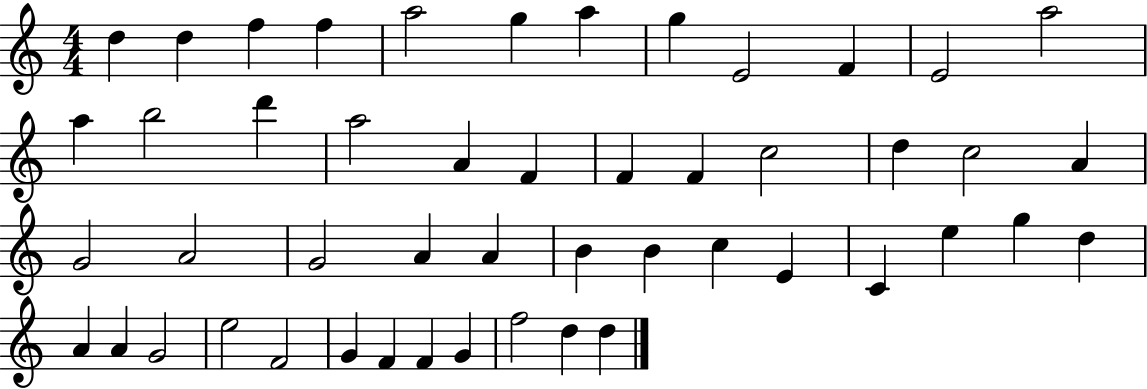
D5/q D5/q F5/q F5/q A5/h G5/q A5/q G5/q E4/h F4/q E4/h A5/h A5/q B5/h D6/q A5/h A4/q F4/q F4/q F4/q C5/h D5/q C5/h A4/q G4/h A4/h G4/h A4/q A4/q B4/q B4/q C5/q E4/q C4/q E5/q G5/q D5/q A4/q A4/q G4/h E5/h F4/h G4/q F4/q F4/q G4/q F5/h D5/q D5/q